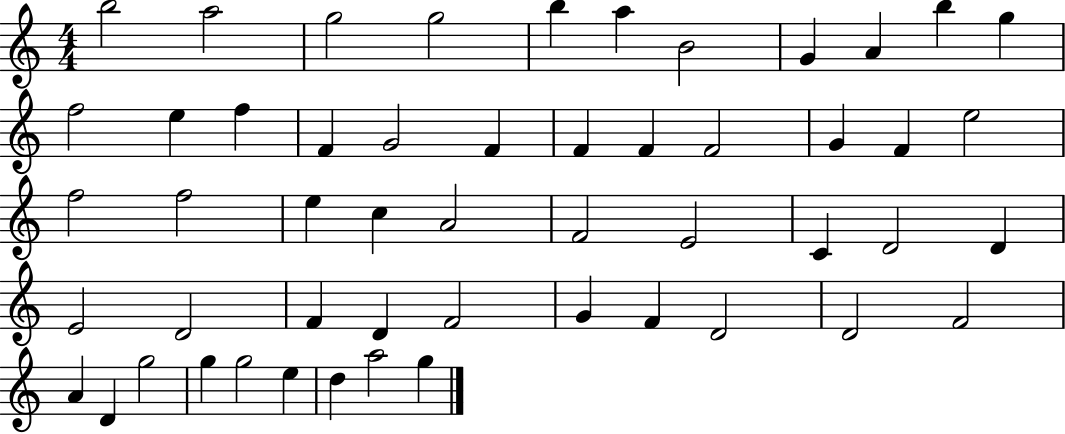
X:1
T:
M:4/4
L:1/8
K:C
b4 a4 | g4 g4 | b2 a2 B4 | G2 A2 b2 g2 |
f4 e2 f2 | F2 G4 F2 | F2 F2 F4 | G2 F2 e4 |
f4 f4 | e2 c2 A4 | F4 E4 | C2 D4 D2 |
E4 D4 | F2 D2 F4 | G2 F2 D4 | D4 F4 |
A2 D2 g4 | g2 g4 e2 | d2 a4 g2 |]